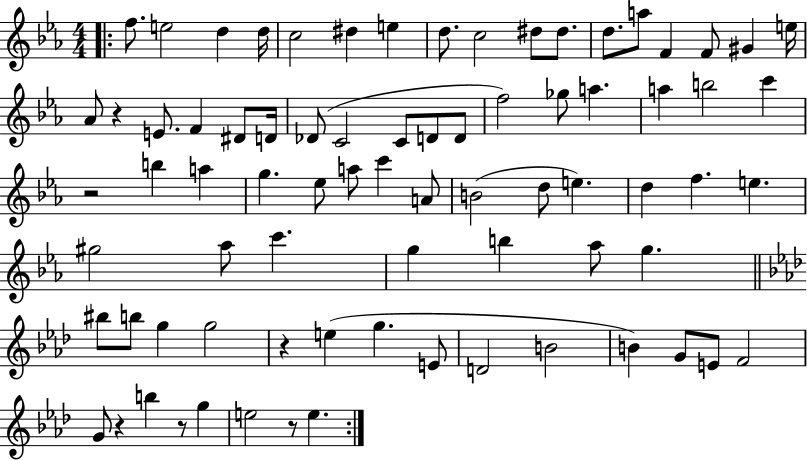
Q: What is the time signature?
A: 4/4